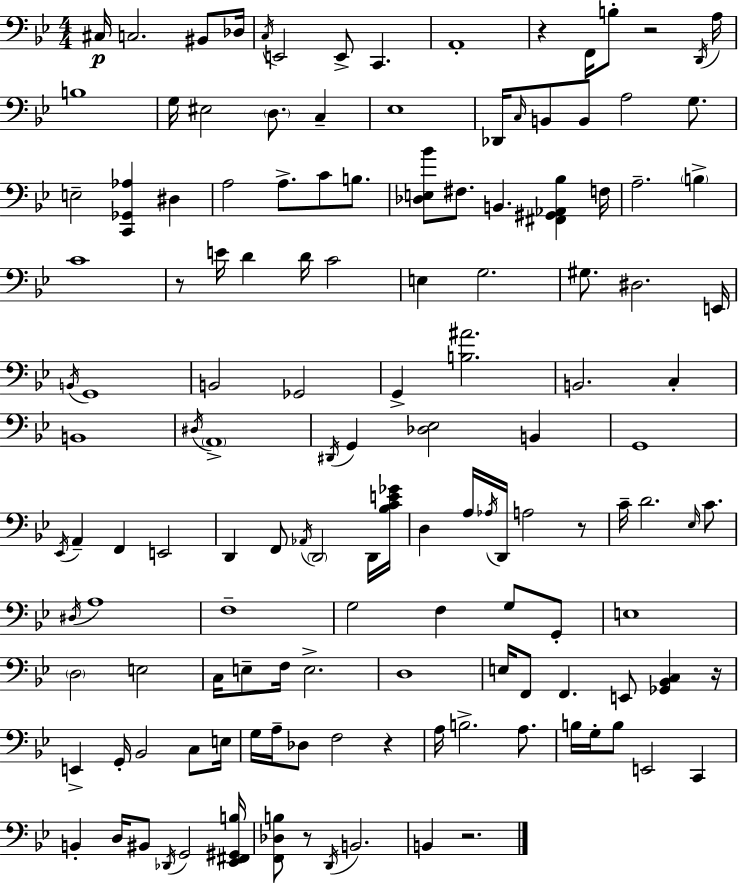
X:1
T:
M:4/4
L:1/8
K:Gm clef=bass
!p!^C,/2 =C,6 ^B,, _D,/2 | {/C,/2} =E,,4 !accent!=E,, C,,3 | .A,,8 | z2 F,,/2 .=B, z4 {/D,,/2} A,/2 |
=B,8 | G,/2 ^E,4 D,3/2 !tenuto!C,2 | E,8 | _D,,/2 {C,/2} =B,, =B,, A,4 G,3/2 |
!tenuto!=E,4 [C,,_G,,_A,]2 ^D,2 | A,4 !accent!A,3/2 C =B,3/2 | [_D,=E,B] ^F,3/2 =B,,3 [^F,,^G,,_A,,_B,]2 =F,/2 | !tenuto!A,6 !accent!=B,2 |
C8 | z =E/2 D2 D/2 C4 | =E,2 G,6 | ^G,3/2 ^D,6 =E,,/2 |
{/=B,,/2} G,,8 | =B,,4 _G,,4 | !accent!G,,2 [=B,^A]6 | =B,,6 .C,2 |
=B,,8 | {/^D,/2} !accent!A,,8 | {/^D,,/2} G,,2 [_D,E,]4 =B,,2 | G,,8 |
{/E,,/2} !tenuto!A,,2 F,,2 =E,,4 | D,,2 F,, {/_A,,/2} D,,4 D,,/2 [B,C=E_G]/2 | D,2 A,/2 {/_A,/2} D,,/2 =A,4 z | !tenuto!C/2 D6 {E,/2} C3/2 |
{/^D,/2} A,8 | !tenuto!F,8 | G,4 F,2 G, .G,, | =E,8 |
D,4 =E,4 | C,/2 !tenuto!=E, F,/2 !accent!=E,6 | D,8 | =E,/2 F,, F,,3 =E,, [_G,,B,,C,]2 z/2 |
!accent!=E,,2 .G,,/2 B,,4 C, =E,/2 | G,/2 !tenuto!A,/2 _D, F,4 z2 | A,/2 !accent!=B,6 A,3/2 | =B,/2 .G,/2 =B, =E,,4 C,,2 |
.=B,,2 D,/2 ^B,, {/_D,,/2} G,,4 [E,,^F,,^G,,=B,]/2 | [F,,_D,=B,] z {/=D,,/2} =B,,6 | =B,,2 z6 |]